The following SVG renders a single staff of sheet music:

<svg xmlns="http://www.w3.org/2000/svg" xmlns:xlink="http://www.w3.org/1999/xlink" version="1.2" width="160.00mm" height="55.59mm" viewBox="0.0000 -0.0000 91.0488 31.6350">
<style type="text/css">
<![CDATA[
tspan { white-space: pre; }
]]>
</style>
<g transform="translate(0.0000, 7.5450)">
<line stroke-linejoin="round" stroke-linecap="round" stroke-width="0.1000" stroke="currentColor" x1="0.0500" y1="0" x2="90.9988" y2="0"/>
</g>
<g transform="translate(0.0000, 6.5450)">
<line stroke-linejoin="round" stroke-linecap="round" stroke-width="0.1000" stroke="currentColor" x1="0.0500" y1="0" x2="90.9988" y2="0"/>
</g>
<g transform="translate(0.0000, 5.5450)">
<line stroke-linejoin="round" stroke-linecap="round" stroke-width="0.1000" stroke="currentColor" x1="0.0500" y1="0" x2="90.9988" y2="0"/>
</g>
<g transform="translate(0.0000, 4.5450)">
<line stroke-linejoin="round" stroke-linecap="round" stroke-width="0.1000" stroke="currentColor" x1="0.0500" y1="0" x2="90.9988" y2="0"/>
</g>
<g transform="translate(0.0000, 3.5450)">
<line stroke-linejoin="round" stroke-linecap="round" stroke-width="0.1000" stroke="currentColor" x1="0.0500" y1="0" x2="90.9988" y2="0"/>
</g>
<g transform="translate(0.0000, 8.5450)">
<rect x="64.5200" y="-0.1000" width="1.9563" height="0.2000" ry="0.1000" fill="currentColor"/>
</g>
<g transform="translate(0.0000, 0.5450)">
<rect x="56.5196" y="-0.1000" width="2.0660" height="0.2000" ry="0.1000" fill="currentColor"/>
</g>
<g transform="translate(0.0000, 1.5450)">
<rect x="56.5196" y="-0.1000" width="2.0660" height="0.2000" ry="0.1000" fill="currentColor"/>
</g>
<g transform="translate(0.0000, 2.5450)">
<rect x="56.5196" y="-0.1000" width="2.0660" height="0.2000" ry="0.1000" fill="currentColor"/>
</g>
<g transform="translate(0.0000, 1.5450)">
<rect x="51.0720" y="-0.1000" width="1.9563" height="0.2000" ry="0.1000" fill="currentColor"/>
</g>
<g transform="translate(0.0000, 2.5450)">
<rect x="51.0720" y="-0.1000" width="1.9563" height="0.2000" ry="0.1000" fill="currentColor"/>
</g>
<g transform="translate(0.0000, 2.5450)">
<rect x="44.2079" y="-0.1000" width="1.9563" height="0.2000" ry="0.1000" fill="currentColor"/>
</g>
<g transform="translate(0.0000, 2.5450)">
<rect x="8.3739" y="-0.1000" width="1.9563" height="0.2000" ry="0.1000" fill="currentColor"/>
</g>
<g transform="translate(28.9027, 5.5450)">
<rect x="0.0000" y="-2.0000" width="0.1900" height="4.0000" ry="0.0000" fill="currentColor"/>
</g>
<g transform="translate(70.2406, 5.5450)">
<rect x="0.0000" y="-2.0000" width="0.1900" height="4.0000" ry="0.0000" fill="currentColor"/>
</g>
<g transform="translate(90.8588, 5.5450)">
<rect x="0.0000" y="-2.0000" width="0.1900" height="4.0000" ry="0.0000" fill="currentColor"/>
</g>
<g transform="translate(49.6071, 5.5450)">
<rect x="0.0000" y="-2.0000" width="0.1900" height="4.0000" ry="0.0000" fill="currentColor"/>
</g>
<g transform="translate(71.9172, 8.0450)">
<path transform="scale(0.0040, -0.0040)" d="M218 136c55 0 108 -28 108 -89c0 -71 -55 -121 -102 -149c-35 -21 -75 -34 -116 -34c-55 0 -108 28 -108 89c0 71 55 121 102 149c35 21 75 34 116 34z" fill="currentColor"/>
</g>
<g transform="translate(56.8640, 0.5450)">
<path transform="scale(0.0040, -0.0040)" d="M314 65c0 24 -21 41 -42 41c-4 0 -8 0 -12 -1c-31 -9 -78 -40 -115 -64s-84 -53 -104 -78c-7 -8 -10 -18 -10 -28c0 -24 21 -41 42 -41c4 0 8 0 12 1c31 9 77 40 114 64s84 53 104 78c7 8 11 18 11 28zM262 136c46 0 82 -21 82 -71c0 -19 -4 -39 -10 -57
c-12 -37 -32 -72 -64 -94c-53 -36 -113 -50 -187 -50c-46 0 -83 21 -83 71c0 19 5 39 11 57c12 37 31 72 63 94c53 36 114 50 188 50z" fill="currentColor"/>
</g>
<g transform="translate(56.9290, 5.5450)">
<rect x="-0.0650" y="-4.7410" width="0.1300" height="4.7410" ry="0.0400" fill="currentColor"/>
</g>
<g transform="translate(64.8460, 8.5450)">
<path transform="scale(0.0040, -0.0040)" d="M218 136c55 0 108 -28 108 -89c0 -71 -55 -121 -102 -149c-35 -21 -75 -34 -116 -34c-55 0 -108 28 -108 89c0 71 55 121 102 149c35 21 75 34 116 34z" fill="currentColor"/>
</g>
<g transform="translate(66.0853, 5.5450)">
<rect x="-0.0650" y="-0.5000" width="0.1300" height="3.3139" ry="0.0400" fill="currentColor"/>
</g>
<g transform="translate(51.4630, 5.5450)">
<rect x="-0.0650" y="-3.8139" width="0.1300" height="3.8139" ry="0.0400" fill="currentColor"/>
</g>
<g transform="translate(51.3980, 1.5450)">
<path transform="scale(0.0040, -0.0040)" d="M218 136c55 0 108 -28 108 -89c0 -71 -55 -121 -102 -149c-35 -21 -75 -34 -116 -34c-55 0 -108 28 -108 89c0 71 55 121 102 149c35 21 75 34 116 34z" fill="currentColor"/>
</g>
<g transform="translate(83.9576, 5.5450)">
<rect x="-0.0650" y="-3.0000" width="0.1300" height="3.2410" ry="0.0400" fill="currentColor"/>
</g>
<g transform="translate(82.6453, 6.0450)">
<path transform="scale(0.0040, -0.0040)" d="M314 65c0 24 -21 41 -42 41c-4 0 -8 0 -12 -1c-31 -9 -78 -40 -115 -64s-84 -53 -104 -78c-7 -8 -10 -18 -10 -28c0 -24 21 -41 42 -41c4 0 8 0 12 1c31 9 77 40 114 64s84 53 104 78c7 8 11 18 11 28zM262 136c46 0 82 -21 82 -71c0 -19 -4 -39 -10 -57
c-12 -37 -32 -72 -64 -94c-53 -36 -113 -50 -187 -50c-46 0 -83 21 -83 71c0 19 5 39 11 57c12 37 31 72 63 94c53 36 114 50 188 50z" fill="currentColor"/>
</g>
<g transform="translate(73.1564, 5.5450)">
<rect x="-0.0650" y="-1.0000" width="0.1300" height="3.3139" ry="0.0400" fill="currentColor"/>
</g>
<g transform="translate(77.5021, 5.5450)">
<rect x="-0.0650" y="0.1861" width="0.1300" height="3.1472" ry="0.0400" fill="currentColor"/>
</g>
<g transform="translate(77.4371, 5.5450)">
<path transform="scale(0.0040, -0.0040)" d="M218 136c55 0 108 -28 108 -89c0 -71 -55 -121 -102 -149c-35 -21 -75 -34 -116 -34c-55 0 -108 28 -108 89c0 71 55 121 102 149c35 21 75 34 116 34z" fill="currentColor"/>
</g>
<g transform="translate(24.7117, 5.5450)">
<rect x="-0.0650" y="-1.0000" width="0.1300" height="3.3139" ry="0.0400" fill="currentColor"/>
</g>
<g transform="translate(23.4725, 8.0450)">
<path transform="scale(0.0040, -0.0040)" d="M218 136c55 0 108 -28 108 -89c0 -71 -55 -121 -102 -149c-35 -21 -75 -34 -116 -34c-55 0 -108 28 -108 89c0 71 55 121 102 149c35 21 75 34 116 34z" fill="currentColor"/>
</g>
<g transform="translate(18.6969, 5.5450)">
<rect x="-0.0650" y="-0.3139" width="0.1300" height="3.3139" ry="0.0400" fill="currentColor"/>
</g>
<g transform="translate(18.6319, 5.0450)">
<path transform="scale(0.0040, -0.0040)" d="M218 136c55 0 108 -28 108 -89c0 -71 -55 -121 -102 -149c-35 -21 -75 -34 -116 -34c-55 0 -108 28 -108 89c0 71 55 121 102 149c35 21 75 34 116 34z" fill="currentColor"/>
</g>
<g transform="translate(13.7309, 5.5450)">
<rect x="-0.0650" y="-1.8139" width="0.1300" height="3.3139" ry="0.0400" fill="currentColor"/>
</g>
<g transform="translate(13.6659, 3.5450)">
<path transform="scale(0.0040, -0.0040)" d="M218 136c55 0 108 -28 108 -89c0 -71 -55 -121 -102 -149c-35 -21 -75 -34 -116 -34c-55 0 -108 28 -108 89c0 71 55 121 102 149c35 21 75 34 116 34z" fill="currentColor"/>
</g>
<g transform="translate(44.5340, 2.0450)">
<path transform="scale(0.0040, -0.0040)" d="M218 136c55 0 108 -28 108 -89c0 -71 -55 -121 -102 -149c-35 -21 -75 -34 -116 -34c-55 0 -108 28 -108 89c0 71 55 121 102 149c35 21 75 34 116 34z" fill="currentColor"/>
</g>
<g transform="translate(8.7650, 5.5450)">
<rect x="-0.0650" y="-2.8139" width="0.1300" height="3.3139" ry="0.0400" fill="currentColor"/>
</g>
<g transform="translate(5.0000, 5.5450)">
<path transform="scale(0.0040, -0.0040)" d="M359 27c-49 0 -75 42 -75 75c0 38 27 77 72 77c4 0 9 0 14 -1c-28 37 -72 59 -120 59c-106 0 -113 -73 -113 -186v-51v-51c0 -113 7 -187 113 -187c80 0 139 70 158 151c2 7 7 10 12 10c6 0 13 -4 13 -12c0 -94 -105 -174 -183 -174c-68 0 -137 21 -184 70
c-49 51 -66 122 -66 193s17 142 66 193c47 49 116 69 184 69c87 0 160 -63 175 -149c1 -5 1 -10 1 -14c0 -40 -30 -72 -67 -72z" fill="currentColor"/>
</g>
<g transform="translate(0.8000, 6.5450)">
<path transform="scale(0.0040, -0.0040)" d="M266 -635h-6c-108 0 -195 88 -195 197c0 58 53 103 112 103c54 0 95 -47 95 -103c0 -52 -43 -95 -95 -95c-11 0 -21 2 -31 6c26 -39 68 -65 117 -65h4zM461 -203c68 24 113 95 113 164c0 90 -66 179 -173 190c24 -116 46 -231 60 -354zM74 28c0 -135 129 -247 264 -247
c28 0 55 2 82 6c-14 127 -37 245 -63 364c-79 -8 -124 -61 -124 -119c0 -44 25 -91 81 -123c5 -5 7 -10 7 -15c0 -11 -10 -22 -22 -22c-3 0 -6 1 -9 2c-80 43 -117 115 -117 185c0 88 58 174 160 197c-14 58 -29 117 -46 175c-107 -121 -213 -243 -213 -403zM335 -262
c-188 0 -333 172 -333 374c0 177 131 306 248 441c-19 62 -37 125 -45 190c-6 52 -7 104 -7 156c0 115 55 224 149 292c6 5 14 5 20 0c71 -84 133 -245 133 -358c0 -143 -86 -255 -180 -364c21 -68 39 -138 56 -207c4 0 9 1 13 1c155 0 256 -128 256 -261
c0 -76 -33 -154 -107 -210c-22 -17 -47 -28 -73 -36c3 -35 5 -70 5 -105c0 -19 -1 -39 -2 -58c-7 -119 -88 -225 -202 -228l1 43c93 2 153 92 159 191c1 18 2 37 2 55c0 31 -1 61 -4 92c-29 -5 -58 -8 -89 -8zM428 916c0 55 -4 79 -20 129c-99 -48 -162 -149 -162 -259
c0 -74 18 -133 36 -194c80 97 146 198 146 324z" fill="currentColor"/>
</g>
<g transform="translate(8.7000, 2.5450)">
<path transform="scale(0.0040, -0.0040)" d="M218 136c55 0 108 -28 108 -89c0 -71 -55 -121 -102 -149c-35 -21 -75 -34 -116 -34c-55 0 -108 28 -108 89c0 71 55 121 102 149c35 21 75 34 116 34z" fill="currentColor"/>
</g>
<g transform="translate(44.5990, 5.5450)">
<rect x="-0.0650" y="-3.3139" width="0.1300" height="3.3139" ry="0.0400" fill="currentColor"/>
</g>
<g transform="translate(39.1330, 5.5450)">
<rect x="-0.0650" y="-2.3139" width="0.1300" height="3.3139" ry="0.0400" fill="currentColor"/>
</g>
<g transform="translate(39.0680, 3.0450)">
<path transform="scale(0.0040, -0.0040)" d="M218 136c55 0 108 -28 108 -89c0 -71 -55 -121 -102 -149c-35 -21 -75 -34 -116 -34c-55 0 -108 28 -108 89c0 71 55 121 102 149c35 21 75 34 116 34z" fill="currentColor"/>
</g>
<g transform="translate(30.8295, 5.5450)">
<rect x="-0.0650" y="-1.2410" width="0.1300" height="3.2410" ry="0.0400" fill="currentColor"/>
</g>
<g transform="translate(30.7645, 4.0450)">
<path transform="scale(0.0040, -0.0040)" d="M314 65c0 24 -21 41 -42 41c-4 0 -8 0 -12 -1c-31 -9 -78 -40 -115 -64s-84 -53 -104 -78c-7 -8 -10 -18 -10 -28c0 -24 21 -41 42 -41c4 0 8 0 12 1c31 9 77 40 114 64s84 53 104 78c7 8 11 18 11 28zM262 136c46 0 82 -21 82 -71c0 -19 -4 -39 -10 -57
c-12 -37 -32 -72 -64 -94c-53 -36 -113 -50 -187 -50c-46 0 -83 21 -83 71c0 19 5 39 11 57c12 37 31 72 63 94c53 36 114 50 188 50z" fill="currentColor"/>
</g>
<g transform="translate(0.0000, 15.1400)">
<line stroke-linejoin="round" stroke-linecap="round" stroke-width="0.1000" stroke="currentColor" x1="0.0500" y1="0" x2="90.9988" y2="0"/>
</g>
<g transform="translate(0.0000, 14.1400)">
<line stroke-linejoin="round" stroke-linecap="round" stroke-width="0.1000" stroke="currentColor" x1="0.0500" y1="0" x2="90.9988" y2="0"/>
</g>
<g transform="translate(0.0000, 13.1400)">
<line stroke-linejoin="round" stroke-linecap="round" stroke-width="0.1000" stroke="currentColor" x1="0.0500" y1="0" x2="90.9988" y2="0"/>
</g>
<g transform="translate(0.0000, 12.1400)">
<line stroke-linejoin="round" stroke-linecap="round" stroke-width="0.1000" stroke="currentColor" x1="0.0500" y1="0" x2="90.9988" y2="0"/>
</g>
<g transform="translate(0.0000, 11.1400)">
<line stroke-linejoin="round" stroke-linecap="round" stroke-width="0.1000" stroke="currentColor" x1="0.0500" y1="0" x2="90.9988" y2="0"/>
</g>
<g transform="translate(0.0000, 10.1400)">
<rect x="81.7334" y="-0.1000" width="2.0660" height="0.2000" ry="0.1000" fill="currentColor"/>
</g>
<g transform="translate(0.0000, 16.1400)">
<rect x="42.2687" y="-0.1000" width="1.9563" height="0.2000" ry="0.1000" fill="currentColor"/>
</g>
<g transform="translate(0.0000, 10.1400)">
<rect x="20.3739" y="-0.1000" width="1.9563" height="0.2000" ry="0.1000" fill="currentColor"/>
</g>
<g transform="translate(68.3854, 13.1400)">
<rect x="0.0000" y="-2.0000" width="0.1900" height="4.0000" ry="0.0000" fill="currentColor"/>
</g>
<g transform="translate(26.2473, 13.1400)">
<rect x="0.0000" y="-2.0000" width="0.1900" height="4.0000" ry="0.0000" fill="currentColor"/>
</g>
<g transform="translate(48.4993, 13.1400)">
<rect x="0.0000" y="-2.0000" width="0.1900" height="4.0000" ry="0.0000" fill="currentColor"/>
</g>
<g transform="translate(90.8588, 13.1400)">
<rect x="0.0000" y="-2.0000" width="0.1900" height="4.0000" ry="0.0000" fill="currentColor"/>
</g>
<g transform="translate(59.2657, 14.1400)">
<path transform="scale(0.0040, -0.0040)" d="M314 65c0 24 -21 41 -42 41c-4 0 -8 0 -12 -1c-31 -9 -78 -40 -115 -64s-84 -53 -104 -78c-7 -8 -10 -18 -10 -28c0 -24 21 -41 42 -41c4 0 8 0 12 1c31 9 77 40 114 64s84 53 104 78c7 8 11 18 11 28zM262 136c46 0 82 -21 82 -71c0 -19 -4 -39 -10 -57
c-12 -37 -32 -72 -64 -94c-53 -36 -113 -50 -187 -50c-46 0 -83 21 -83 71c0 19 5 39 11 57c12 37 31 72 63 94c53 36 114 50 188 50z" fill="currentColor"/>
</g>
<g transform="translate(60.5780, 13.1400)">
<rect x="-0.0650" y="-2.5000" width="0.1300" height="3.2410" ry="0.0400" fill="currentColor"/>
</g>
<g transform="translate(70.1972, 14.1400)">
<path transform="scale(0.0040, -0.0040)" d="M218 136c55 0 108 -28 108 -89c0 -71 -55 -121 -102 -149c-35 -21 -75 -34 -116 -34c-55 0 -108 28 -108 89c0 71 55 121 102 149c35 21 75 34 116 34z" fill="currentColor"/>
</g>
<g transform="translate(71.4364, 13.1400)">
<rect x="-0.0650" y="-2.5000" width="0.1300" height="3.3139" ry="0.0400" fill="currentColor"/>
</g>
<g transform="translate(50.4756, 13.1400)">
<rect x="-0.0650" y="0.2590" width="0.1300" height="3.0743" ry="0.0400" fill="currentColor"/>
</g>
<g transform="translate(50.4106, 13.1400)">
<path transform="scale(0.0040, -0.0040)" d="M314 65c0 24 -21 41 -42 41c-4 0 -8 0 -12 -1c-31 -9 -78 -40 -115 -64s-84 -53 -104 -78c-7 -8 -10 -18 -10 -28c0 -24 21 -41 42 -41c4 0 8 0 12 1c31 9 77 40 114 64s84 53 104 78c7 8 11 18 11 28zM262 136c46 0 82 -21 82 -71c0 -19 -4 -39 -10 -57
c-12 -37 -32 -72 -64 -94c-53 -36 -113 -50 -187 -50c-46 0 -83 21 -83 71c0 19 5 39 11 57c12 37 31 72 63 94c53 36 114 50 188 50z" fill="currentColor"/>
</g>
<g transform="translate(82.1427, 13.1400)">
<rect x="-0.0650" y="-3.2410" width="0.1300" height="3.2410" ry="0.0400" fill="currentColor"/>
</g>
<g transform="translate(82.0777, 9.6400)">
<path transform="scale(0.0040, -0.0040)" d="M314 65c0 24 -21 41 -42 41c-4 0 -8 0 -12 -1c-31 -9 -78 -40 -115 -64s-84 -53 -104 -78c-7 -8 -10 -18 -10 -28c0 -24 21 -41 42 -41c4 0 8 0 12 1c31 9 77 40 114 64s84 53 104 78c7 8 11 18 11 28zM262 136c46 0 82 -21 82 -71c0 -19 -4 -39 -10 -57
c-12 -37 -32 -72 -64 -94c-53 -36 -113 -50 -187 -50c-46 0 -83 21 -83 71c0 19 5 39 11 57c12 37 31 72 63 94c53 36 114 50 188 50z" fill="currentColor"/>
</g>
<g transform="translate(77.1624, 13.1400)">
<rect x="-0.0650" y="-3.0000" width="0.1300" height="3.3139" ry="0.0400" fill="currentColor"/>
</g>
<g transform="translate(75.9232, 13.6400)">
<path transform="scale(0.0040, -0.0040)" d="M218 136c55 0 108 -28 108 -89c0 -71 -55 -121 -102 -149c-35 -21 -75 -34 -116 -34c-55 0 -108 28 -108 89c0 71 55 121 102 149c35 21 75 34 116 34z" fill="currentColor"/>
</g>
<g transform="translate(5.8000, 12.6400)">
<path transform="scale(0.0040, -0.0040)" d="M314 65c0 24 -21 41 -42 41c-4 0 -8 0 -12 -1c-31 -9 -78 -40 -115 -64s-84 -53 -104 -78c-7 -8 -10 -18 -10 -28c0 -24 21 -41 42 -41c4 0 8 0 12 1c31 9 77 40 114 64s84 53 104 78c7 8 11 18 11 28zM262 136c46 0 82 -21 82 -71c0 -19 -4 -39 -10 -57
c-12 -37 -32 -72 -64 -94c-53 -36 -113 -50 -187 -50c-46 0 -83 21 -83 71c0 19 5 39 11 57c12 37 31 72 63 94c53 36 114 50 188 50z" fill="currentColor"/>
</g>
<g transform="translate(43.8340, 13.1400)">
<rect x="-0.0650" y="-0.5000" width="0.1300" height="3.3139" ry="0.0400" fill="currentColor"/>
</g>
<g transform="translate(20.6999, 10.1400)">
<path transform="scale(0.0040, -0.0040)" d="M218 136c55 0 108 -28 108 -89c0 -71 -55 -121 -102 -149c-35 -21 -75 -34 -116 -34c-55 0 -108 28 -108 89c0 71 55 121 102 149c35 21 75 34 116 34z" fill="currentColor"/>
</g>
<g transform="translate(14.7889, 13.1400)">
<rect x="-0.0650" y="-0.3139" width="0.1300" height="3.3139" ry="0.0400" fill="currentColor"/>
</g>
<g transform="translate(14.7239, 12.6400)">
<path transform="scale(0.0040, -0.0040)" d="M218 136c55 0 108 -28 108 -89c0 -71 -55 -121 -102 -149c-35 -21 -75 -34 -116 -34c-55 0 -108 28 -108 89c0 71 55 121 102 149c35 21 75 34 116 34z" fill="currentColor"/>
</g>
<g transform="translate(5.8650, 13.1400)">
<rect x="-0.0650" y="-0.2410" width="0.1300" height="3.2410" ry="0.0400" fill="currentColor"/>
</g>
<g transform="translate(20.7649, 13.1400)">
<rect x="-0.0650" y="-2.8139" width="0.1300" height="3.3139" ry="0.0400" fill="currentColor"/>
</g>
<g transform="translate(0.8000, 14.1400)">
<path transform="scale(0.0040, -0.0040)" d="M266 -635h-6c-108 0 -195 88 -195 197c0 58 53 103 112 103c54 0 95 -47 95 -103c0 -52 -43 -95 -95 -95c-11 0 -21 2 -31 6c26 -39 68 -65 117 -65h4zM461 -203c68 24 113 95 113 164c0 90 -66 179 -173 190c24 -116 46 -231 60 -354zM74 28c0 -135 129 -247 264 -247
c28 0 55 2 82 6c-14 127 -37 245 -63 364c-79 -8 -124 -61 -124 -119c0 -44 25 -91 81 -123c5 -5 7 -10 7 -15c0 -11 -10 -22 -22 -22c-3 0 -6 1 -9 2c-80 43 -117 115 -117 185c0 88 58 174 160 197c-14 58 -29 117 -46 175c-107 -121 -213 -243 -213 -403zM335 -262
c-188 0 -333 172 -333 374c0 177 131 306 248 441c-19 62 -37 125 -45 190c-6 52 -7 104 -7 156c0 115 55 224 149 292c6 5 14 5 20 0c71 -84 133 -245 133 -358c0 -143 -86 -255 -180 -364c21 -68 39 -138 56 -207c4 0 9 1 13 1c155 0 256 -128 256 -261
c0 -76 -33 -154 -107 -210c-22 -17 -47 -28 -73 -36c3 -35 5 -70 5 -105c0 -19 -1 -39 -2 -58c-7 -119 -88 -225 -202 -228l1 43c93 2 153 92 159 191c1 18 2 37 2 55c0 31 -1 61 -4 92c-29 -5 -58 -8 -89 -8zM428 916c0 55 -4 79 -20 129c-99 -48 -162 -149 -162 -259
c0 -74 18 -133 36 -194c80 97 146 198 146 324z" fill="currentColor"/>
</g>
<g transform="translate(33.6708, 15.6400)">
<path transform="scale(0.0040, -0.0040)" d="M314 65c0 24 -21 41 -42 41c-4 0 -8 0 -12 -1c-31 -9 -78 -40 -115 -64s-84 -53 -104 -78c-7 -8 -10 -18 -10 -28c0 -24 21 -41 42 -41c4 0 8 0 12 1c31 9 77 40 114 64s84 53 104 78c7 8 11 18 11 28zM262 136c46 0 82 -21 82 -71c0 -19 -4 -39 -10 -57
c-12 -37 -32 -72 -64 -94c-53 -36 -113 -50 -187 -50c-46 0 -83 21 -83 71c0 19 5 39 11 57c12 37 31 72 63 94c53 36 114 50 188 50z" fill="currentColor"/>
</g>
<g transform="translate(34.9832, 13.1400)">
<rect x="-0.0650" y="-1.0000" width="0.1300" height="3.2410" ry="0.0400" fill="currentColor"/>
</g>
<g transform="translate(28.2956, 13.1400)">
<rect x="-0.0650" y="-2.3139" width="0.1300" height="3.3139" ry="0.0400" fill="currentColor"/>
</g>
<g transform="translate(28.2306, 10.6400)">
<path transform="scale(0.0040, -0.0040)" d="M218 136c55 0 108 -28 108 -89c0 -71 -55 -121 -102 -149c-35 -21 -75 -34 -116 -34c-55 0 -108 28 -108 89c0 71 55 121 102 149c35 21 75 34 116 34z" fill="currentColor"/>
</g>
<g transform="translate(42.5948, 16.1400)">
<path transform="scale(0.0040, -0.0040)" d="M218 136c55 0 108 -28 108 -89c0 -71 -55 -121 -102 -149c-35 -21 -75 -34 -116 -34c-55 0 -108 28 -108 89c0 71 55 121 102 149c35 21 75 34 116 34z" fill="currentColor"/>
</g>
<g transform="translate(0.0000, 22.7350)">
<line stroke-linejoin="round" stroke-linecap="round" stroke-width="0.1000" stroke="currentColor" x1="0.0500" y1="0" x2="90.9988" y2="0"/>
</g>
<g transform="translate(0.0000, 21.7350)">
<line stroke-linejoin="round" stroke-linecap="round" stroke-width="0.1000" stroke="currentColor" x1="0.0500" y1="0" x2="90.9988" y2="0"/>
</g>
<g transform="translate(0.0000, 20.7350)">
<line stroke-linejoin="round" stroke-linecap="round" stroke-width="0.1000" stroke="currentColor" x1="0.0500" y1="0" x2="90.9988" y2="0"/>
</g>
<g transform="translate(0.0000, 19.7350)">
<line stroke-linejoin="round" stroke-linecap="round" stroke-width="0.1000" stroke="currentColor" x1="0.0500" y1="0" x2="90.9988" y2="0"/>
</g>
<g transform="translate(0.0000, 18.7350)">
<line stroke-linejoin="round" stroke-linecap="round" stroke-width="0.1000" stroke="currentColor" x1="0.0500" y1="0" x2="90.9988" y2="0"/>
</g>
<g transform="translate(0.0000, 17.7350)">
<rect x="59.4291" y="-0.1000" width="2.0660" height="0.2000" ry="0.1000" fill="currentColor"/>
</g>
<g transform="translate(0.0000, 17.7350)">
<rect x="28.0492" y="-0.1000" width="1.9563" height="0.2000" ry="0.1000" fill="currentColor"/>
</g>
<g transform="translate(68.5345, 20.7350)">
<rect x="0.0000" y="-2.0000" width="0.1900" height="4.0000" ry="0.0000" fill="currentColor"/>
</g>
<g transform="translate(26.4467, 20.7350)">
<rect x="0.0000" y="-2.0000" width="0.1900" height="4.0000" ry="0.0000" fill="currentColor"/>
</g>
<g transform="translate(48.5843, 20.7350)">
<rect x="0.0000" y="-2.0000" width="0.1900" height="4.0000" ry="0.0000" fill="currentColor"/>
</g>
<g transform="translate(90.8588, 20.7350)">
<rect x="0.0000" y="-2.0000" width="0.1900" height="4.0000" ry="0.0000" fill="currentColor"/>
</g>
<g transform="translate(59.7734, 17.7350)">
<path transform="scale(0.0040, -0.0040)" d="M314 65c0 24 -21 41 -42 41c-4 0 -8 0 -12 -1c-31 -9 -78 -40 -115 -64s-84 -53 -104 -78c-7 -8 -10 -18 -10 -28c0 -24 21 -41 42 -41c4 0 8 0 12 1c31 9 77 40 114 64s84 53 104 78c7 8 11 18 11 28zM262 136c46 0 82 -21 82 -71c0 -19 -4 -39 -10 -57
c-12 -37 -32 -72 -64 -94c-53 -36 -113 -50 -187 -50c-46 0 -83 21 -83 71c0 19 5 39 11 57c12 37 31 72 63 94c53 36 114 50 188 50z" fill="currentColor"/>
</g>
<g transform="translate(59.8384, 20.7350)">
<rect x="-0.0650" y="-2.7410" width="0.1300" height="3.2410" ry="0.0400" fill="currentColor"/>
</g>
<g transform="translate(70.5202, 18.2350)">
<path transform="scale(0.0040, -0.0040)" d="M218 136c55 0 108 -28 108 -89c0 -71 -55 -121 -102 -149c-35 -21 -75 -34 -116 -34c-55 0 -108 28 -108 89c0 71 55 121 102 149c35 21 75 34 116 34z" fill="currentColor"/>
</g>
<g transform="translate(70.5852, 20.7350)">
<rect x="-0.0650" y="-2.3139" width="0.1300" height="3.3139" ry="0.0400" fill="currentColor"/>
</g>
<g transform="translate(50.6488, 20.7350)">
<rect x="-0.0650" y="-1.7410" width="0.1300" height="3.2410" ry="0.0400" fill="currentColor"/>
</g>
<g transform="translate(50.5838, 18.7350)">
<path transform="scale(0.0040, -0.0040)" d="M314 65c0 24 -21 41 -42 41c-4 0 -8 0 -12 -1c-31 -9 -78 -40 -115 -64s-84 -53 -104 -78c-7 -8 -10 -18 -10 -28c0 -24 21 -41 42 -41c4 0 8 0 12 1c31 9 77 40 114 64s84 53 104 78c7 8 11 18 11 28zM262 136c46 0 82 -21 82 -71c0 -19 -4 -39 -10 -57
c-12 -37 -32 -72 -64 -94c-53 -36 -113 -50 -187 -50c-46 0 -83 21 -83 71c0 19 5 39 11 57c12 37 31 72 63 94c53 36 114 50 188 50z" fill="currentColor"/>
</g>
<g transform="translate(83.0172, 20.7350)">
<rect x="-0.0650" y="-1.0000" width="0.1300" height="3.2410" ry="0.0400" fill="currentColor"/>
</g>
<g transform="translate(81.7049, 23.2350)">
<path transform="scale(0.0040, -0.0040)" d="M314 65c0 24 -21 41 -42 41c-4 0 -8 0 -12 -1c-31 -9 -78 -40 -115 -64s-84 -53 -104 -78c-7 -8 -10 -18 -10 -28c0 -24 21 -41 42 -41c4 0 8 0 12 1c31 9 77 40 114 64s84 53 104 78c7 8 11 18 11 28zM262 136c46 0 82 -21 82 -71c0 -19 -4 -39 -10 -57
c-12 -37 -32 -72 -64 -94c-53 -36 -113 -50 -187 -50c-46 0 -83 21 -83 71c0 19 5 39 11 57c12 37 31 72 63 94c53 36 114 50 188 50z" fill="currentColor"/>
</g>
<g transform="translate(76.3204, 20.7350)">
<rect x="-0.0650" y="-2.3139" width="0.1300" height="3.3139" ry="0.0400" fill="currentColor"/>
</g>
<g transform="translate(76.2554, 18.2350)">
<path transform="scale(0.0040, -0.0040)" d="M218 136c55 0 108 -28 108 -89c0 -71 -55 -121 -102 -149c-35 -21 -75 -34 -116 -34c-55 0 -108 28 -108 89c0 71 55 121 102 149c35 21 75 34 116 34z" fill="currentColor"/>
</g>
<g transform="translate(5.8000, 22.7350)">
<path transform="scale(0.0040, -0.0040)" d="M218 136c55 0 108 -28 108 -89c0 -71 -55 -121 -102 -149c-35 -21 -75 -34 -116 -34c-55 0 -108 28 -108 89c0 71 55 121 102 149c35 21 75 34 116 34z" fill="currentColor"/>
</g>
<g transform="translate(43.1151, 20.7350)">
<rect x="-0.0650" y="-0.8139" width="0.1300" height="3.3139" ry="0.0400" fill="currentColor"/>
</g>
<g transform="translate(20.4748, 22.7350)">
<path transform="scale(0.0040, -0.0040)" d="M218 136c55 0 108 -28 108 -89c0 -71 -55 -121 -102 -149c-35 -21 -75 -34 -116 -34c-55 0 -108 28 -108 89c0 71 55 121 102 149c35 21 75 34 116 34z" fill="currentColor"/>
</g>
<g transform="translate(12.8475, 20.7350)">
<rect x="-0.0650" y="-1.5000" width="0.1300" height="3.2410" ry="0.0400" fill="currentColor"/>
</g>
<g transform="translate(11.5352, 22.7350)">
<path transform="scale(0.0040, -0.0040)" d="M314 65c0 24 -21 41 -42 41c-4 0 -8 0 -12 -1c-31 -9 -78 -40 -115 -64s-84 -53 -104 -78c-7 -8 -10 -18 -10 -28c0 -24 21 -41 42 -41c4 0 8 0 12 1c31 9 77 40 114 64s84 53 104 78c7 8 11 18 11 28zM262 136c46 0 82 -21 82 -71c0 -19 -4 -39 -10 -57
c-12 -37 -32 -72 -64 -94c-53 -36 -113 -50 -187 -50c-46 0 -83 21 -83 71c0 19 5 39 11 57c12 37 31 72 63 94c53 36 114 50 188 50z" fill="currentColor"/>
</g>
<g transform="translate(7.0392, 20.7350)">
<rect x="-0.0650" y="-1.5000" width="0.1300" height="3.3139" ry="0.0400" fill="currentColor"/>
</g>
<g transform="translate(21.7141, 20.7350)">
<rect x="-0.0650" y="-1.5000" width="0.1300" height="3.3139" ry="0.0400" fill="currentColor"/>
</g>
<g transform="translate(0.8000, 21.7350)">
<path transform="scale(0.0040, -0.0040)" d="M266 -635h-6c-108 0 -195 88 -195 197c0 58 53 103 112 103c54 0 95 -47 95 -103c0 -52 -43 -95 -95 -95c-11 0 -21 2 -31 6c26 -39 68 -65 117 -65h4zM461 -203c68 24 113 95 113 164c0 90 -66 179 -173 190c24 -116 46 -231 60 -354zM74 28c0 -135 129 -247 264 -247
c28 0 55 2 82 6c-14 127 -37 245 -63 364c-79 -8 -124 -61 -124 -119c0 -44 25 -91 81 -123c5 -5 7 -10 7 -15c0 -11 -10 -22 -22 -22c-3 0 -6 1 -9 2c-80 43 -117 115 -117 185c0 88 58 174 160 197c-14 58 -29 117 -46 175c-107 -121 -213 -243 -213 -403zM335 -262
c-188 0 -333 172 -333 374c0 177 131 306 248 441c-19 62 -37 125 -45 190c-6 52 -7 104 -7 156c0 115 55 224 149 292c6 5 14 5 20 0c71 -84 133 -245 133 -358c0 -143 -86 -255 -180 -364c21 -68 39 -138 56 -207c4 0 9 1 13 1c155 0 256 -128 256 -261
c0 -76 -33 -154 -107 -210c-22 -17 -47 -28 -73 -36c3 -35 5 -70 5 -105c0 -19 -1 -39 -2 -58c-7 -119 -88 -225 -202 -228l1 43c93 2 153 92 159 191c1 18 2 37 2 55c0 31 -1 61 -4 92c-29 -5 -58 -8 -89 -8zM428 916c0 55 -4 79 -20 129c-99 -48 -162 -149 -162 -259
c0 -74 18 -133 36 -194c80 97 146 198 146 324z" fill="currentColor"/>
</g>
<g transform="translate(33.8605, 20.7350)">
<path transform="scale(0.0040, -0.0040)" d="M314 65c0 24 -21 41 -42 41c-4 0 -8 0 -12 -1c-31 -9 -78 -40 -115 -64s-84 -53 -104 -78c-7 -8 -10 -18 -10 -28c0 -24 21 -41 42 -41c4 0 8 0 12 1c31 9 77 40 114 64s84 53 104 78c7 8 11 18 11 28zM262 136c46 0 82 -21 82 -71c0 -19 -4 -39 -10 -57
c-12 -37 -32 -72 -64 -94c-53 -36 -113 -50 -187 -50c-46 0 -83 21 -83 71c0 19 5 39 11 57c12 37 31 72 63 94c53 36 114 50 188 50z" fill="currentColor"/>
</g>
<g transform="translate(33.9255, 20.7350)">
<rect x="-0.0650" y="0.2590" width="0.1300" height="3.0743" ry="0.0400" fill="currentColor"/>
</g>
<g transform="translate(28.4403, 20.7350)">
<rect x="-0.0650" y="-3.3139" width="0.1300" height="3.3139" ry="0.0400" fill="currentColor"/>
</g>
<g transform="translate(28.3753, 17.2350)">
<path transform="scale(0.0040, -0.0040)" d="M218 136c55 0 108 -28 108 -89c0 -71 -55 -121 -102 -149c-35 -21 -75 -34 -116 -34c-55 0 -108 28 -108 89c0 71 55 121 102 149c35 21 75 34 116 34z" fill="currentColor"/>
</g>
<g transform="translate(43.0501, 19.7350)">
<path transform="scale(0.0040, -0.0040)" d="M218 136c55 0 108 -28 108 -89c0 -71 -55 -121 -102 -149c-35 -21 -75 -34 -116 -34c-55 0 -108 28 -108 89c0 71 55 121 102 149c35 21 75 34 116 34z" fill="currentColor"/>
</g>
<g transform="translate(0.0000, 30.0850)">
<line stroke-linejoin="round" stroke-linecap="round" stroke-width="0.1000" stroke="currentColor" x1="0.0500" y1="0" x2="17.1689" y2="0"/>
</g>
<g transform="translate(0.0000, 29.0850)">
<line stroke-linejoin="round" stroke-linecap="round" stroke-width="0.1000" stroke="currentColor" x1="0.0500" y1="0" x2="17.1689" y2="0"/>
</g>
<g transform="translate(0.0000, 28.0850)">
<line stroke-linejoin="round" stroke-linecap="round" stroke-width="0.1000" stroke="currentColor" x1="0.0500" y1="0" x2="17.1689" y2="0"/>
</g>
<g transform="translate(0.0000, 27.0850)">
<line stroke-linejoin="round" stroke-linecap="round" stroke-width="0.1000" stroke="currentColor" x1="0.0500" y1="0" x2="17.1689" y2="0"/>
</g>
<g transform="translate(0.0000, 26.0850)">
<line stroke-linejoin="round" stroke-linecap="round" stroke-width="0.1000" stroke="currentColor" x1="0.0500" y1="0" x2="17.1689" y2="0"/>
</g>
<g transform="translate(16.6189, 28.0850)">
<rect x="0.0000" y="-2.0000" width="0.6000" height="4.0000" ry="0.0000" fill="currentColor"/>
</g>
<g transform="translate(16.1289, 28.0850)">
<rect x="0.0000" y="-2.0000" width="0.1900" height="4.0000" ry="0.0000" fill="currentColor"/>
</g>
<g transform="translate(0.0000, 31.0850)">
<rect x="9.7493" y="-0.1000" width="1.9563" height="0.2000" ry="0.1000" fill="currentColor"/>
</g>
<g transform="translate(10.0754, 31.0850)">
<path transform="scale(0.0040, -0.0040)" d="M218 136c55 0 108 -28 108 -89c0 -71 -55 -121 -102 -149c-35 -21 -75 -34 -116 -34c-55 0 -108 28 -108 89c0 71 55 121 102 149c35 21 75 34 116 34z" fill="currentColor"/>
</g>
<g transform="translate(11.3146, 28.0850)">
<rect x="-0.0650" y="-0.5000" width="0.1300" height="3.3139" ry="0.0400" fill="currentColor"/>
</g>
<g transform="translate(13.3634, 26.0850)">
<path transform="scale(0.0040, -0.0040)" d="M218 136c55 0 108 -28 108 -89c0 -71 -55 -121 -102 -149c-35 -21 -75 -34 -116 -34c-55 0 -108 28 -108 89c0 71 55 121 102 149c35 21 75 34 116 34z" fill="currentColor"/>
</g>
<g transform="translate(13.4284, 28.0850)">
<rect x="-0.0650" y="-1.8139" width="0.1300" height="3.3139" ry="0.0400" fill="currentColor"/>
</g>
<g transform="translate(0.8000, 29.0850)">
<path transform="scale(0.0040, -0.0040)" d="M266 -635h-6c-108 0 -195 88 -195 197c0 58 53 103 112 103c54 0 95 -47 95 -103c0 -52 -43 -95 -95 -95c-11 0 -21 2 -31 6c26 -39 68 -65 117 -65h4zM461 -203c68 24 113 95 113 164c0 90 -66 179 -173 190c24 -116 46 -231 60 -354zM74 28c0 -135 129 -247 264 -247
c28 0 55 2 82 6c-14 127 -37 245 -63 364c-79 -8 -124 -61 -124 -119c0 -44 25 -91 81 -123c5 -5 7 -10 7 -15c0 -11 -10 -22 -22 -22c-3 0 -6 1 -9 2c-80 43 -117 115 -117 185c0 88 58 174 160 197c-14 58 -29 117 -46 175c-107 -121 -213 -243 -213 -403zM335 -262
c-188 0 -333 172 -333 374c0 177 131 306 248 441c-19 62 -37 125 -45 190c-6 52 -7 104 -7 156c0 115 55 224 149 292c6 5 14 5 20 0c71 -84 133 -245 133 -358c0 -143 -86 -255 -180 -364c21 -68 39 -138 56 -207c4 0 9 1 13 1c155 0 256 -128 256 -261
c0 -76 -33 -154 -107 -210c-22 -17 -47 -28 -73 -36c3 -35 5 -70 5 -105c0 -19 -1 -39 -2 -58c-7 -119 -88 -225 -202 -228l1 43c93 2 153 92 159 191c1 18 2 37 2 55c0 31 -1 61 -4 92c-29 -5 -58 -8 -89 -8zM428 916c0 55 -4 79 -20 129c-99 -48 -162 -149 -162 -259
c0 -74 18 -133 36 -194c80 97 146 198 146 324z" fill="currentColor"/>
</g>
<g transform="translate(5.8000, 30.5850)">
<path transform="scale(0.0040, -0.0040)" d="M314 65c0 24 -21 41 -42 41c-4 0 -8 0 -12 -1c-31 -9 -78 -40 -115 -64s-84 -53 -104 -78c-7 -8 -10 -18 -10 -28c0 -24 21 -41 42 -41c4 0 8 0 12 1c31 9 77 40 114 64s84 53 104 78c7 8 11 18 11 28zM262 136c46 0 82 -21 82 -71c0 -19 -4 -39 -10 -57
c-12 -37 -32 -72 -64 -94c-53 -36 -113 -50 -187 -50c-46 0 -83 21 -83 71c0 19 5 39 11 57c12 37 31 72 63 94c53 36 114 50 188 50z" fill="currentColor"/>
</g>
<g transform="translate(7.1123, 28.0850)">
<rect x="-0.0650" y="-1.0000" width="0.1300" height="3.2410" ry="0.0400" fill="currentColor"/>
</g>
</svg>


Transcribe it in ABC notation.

X:1
T:
M:C
L:1/8
K:C
a2 f2 c2 D2 | e4 g2 b2 | c'2 e'4 C2 | D2 B2 A4 |
c4 c2 a2 | g2 D4 C2 | B4 G4 | G2 A2 b4 |
E2 E4 E2 | b2 B4 d2 | f4 a4 | g2 g2 D4 |
D4 C2 f2 |]